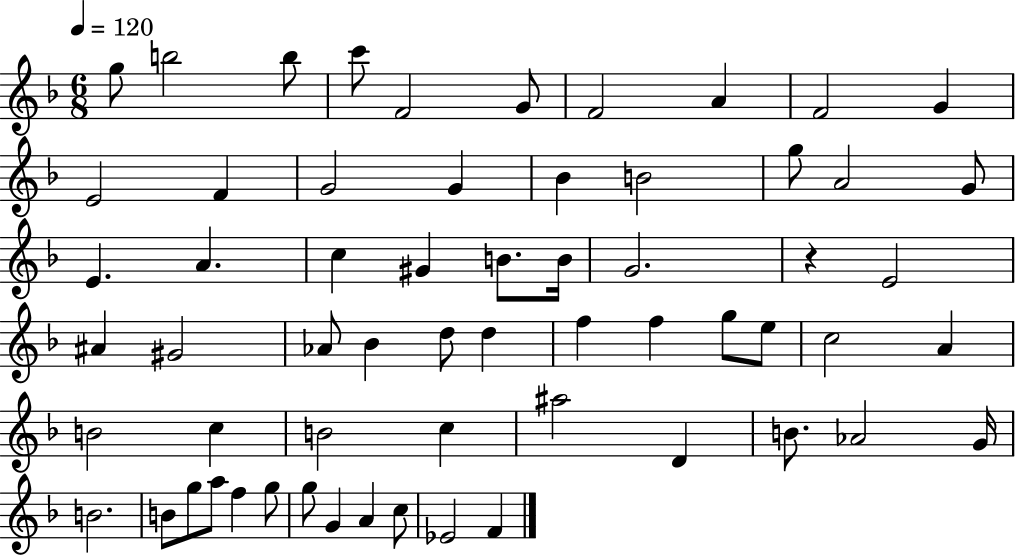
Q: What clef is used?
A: treble